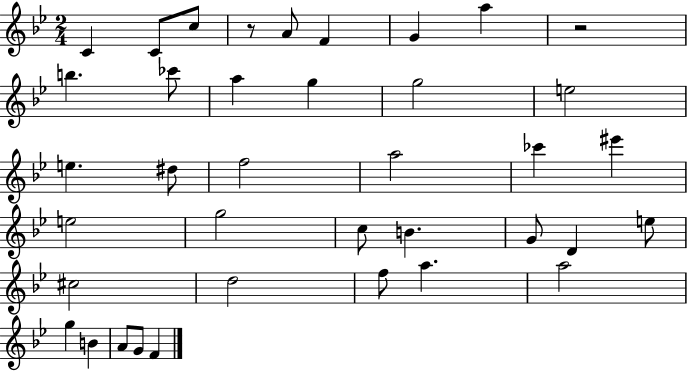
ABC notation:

X:1
T:
M:2/4
L:1/8
K:Bb
C2 C c | z A F2 | G2 a2 | z4 |
=b3 _c' | a2 g2 | g4 | =e4 |
=e3 ^d | f4 | a4 | _c'2 ^e'2 |
=e4 | g4 | c =B3 | G D2 =e |
^c4 | d4 | f a3 | a4 |
g2 =B2 | A G F2 |]